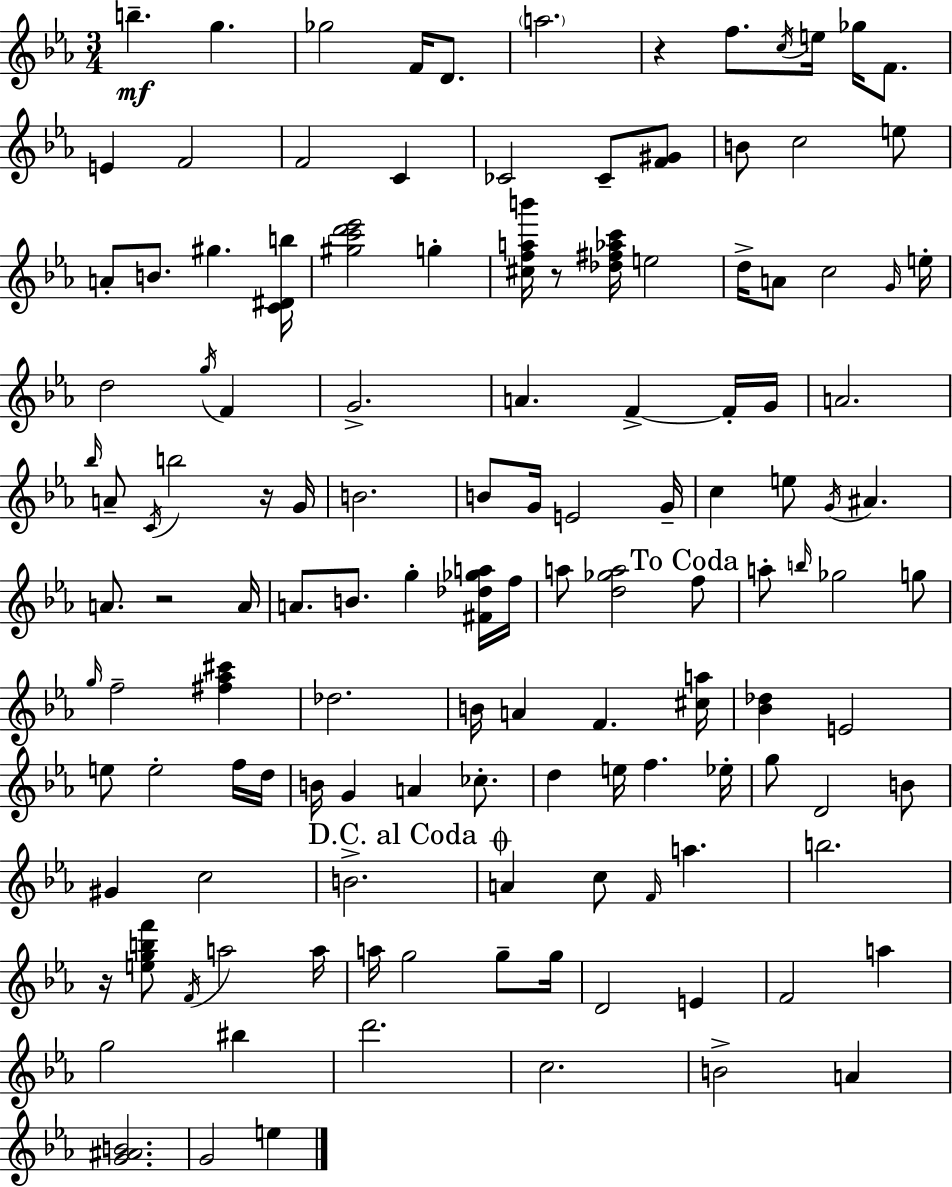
X:1
T:
M:3/4
L:1/8
K:Eb
!mf!!tenuto!=b3 g3 | _g4 F/2 D3/2 | =a6 | z2 f3/2 {/c/2} =e/2 _g/2 F3/2 |
=E2 F4 | F4 C2 | _C4 !tenuto!_C [F^G] | =B c4 =e |
.=A =B3/2 ^g3 [C^D=b]/2 | [^gc'd'e']4 .=g2 | [^cf=a=b']/2 z [_d^f_a=c']/2 =e4 | !accent!d/2 =A c4 {G/2} .=e/2 |
d4 {/g/2} F2 | !accent!G6 | =A3 !accent!F2- .F/2 G/2 | =A6 |
{b/2} !tenuto!=A {/C/2} =b4 z/2 G/2 | =B6 | =B G/2 =E4 !tenuto!G/2 | c2 =e {/G/2} ^A3 |
=A3/2 z4 =A/2 | =A3/2 =B3/2 .g2 [^F_d_g=a]/2 =f/2 | =a [d_g=a]4 f "^To Coda"| .=a {=b/2} _g4 =g |
{g/2} !tenuto!f4 [^fa^c']2 | _d6 | =B/2 =A2 F3 [^c=a]/2 | [B_d]2 =E4 |
=e .=e4 f/2 d/2 | =B/2 G2 =A2 ._c3/2 | d2 =e/2 f3 ._e/2 | g D4 =B |
^G2 c4 | !accent!=B6 "^D.C. al Coda"| !coda!=A2 c {F/2} =a3 | =b6 |
z/2 [=eg=bf'] {/F/2} =a4 =a/2 | =a/2 g4 !tenuto!g g/2 | D4 =E2 | F4 =a2 |
g4 ^b2 | d'6 | c6 | !accent!=B4 =A2 |
[G^A=B]6 | G4 =e2 |]